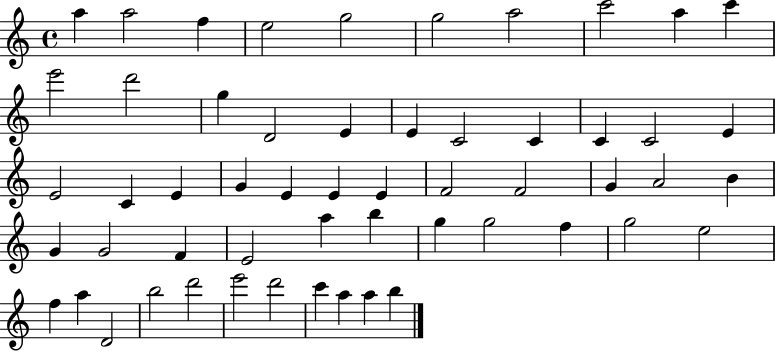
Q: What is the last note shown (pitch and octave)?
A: B5